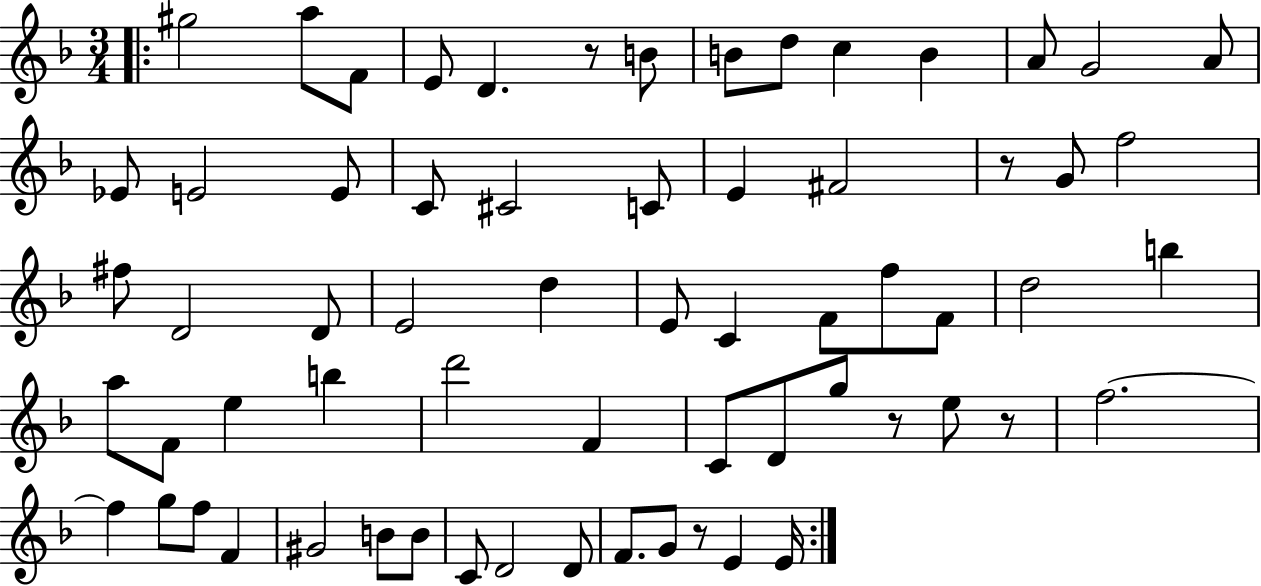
G#5/h A5/e F4/e E4/e D4/q. R/e B4/e B4/e D5/e C5/q B4/q A4/e G4/h A4/e Eb4/e E4/h E4/e C4/e C#4/h C4/e E4/q F#4/h R/e G4/e F5/h F#5/e D4/h D4/e E4/h D5/q E4/e C4/q F4/e F5/e F4/e D5/h B5/q A5/e F4/e E5/q B5/q D6/h F4/q C4/e D4/e G5/e R/e E5/e R/e F5/h. F5/q G5/e F5/e F4/q G#4/h B4/e B4/e C4/e D4/h D4/e F4/e. G4/e R/e E4/q E4/s